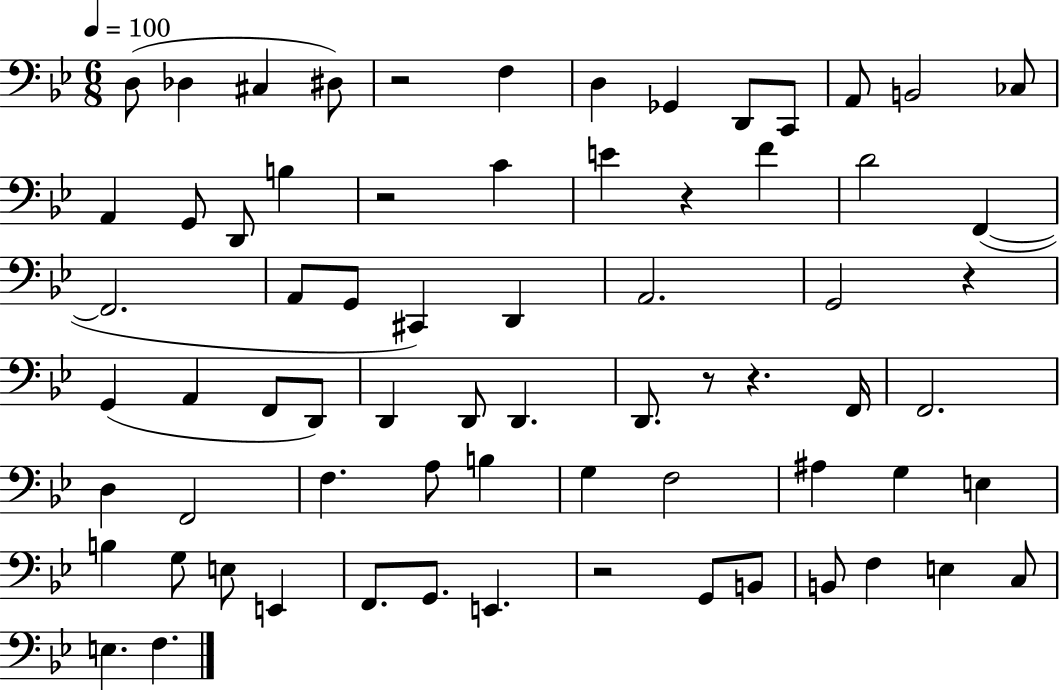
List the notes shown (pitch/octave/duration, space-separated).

D3/e Db3/q C#3/q D#3/e R/h F3/q D3/q Gb2/q D2/e C2/e A2/e B2/h Cb3/e A2/q G2/e D2/e B3/q R/h C4/q E4/q R/q F4/q D4/h F2/q F2/h. A2/e G2/e C#2/q D2/q A2/h. G2/h R/q G2/q A2/q F2/e D2/e D2/q D2/e D2/q. D2/e. R/e R/q. F2/s F2/h. D3/q F2/h F3/q. A3/e B3/q G3/q F3/h A#3/q G3/q E3/q B3/q G3/e E3/e E2/q F2/e. G2/e. E2/q. R/h G2/e B2/e B2/e F3/q E3/q C3/e E3/q. F3/q.